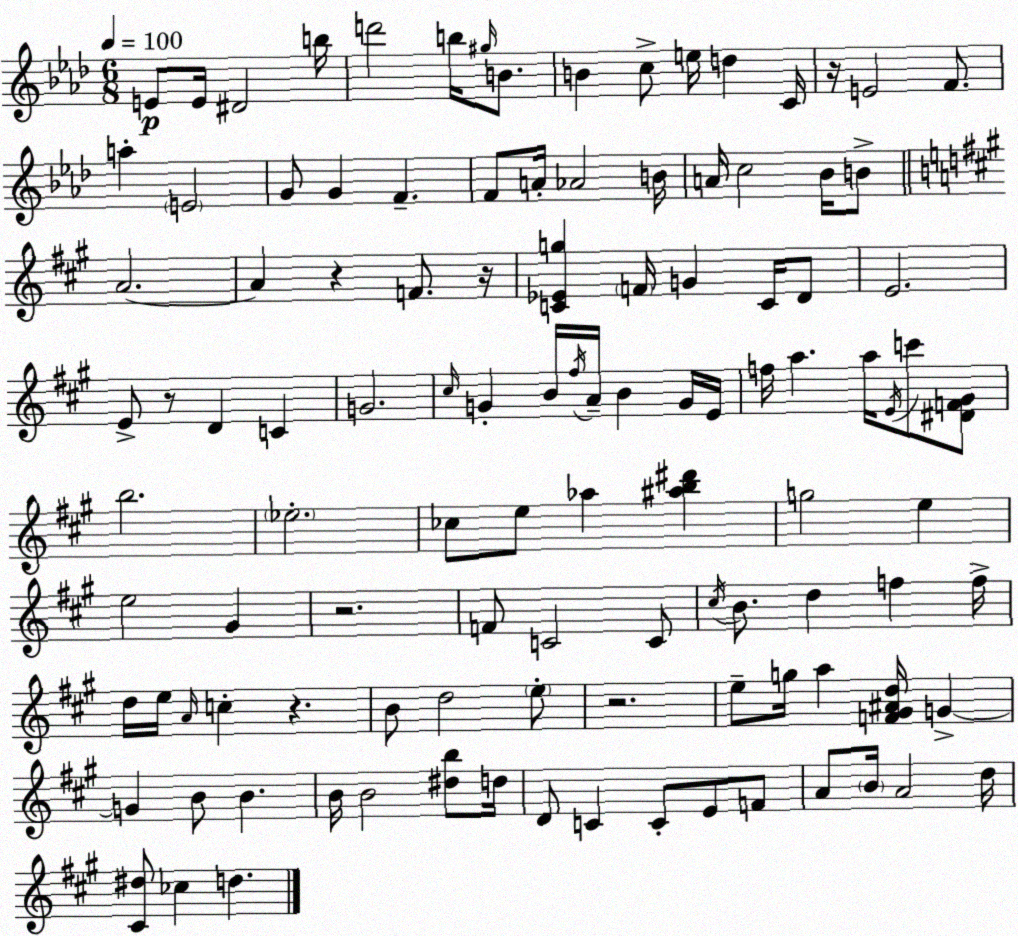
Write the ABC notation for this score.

X:1
T:
M:6/8
L:1/8
Q:1/4=100
K:Ab
!p!=E =E/2 ^D4 =b/2 | =d'4 =b/2 {^g/2} =B3/2 | =B2 !accent!c =e/2 =d2 C/2 | z/2 =E4 F3/2 |
.=a2 =E4 | G G2 !tenuto!F3 | F .=A/2 _A4 =B/2 | =A/2 c4 B/2 !accent!=B ||
K:A
A6- | A2 z2 =F3/2 z/2 | [=C_E=g]2 =F/2 =G2 =C/2 D | E6 |
!accent!E z D2 =C2 | =G6 | {c/2} .=G2 B/2 {/f/2} !tenuto!A/2 B2 =G/2 E/2 | =f/2 a3 a/2 {/E/2} =c' [^D=FG] |
b6 | ._e6 | _c e _a2 [^ab^d']2 | =g4 e2 |
e4 G2 | z6 | =F =C4 =C | {/c/2} B3/2 d2 =f2 !accent!=f/2 |
d/2 e/2 {A/2} .=c2 z3 | B d4 .e | z6 | !tenuto!e =g/2 a2 [=F^G^Ad]/2 !accent!=G2- |
=G2 B B3 | B/2 B4 [^db] =d/2 | D =C2 .=C E =F | A B/2 A4 d/2 |
[C^d] _c2 =d3 |]